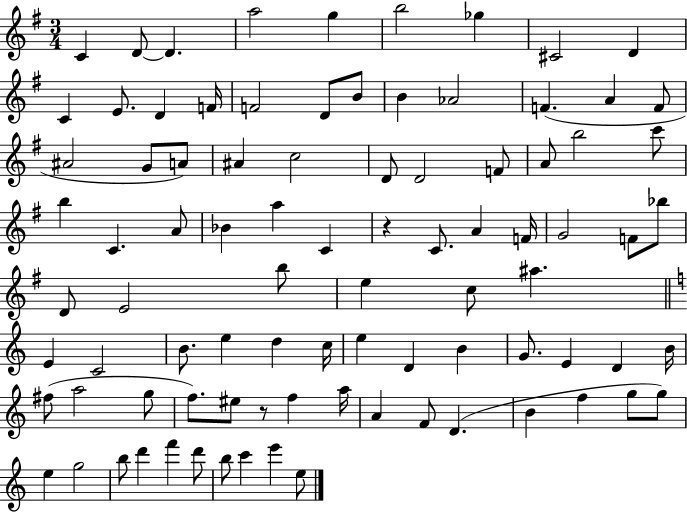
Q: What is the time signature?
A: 3/4